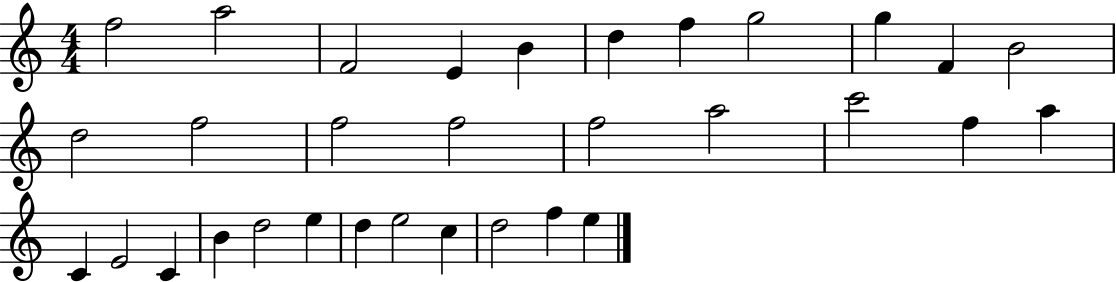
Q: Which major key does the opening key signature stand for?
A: C major